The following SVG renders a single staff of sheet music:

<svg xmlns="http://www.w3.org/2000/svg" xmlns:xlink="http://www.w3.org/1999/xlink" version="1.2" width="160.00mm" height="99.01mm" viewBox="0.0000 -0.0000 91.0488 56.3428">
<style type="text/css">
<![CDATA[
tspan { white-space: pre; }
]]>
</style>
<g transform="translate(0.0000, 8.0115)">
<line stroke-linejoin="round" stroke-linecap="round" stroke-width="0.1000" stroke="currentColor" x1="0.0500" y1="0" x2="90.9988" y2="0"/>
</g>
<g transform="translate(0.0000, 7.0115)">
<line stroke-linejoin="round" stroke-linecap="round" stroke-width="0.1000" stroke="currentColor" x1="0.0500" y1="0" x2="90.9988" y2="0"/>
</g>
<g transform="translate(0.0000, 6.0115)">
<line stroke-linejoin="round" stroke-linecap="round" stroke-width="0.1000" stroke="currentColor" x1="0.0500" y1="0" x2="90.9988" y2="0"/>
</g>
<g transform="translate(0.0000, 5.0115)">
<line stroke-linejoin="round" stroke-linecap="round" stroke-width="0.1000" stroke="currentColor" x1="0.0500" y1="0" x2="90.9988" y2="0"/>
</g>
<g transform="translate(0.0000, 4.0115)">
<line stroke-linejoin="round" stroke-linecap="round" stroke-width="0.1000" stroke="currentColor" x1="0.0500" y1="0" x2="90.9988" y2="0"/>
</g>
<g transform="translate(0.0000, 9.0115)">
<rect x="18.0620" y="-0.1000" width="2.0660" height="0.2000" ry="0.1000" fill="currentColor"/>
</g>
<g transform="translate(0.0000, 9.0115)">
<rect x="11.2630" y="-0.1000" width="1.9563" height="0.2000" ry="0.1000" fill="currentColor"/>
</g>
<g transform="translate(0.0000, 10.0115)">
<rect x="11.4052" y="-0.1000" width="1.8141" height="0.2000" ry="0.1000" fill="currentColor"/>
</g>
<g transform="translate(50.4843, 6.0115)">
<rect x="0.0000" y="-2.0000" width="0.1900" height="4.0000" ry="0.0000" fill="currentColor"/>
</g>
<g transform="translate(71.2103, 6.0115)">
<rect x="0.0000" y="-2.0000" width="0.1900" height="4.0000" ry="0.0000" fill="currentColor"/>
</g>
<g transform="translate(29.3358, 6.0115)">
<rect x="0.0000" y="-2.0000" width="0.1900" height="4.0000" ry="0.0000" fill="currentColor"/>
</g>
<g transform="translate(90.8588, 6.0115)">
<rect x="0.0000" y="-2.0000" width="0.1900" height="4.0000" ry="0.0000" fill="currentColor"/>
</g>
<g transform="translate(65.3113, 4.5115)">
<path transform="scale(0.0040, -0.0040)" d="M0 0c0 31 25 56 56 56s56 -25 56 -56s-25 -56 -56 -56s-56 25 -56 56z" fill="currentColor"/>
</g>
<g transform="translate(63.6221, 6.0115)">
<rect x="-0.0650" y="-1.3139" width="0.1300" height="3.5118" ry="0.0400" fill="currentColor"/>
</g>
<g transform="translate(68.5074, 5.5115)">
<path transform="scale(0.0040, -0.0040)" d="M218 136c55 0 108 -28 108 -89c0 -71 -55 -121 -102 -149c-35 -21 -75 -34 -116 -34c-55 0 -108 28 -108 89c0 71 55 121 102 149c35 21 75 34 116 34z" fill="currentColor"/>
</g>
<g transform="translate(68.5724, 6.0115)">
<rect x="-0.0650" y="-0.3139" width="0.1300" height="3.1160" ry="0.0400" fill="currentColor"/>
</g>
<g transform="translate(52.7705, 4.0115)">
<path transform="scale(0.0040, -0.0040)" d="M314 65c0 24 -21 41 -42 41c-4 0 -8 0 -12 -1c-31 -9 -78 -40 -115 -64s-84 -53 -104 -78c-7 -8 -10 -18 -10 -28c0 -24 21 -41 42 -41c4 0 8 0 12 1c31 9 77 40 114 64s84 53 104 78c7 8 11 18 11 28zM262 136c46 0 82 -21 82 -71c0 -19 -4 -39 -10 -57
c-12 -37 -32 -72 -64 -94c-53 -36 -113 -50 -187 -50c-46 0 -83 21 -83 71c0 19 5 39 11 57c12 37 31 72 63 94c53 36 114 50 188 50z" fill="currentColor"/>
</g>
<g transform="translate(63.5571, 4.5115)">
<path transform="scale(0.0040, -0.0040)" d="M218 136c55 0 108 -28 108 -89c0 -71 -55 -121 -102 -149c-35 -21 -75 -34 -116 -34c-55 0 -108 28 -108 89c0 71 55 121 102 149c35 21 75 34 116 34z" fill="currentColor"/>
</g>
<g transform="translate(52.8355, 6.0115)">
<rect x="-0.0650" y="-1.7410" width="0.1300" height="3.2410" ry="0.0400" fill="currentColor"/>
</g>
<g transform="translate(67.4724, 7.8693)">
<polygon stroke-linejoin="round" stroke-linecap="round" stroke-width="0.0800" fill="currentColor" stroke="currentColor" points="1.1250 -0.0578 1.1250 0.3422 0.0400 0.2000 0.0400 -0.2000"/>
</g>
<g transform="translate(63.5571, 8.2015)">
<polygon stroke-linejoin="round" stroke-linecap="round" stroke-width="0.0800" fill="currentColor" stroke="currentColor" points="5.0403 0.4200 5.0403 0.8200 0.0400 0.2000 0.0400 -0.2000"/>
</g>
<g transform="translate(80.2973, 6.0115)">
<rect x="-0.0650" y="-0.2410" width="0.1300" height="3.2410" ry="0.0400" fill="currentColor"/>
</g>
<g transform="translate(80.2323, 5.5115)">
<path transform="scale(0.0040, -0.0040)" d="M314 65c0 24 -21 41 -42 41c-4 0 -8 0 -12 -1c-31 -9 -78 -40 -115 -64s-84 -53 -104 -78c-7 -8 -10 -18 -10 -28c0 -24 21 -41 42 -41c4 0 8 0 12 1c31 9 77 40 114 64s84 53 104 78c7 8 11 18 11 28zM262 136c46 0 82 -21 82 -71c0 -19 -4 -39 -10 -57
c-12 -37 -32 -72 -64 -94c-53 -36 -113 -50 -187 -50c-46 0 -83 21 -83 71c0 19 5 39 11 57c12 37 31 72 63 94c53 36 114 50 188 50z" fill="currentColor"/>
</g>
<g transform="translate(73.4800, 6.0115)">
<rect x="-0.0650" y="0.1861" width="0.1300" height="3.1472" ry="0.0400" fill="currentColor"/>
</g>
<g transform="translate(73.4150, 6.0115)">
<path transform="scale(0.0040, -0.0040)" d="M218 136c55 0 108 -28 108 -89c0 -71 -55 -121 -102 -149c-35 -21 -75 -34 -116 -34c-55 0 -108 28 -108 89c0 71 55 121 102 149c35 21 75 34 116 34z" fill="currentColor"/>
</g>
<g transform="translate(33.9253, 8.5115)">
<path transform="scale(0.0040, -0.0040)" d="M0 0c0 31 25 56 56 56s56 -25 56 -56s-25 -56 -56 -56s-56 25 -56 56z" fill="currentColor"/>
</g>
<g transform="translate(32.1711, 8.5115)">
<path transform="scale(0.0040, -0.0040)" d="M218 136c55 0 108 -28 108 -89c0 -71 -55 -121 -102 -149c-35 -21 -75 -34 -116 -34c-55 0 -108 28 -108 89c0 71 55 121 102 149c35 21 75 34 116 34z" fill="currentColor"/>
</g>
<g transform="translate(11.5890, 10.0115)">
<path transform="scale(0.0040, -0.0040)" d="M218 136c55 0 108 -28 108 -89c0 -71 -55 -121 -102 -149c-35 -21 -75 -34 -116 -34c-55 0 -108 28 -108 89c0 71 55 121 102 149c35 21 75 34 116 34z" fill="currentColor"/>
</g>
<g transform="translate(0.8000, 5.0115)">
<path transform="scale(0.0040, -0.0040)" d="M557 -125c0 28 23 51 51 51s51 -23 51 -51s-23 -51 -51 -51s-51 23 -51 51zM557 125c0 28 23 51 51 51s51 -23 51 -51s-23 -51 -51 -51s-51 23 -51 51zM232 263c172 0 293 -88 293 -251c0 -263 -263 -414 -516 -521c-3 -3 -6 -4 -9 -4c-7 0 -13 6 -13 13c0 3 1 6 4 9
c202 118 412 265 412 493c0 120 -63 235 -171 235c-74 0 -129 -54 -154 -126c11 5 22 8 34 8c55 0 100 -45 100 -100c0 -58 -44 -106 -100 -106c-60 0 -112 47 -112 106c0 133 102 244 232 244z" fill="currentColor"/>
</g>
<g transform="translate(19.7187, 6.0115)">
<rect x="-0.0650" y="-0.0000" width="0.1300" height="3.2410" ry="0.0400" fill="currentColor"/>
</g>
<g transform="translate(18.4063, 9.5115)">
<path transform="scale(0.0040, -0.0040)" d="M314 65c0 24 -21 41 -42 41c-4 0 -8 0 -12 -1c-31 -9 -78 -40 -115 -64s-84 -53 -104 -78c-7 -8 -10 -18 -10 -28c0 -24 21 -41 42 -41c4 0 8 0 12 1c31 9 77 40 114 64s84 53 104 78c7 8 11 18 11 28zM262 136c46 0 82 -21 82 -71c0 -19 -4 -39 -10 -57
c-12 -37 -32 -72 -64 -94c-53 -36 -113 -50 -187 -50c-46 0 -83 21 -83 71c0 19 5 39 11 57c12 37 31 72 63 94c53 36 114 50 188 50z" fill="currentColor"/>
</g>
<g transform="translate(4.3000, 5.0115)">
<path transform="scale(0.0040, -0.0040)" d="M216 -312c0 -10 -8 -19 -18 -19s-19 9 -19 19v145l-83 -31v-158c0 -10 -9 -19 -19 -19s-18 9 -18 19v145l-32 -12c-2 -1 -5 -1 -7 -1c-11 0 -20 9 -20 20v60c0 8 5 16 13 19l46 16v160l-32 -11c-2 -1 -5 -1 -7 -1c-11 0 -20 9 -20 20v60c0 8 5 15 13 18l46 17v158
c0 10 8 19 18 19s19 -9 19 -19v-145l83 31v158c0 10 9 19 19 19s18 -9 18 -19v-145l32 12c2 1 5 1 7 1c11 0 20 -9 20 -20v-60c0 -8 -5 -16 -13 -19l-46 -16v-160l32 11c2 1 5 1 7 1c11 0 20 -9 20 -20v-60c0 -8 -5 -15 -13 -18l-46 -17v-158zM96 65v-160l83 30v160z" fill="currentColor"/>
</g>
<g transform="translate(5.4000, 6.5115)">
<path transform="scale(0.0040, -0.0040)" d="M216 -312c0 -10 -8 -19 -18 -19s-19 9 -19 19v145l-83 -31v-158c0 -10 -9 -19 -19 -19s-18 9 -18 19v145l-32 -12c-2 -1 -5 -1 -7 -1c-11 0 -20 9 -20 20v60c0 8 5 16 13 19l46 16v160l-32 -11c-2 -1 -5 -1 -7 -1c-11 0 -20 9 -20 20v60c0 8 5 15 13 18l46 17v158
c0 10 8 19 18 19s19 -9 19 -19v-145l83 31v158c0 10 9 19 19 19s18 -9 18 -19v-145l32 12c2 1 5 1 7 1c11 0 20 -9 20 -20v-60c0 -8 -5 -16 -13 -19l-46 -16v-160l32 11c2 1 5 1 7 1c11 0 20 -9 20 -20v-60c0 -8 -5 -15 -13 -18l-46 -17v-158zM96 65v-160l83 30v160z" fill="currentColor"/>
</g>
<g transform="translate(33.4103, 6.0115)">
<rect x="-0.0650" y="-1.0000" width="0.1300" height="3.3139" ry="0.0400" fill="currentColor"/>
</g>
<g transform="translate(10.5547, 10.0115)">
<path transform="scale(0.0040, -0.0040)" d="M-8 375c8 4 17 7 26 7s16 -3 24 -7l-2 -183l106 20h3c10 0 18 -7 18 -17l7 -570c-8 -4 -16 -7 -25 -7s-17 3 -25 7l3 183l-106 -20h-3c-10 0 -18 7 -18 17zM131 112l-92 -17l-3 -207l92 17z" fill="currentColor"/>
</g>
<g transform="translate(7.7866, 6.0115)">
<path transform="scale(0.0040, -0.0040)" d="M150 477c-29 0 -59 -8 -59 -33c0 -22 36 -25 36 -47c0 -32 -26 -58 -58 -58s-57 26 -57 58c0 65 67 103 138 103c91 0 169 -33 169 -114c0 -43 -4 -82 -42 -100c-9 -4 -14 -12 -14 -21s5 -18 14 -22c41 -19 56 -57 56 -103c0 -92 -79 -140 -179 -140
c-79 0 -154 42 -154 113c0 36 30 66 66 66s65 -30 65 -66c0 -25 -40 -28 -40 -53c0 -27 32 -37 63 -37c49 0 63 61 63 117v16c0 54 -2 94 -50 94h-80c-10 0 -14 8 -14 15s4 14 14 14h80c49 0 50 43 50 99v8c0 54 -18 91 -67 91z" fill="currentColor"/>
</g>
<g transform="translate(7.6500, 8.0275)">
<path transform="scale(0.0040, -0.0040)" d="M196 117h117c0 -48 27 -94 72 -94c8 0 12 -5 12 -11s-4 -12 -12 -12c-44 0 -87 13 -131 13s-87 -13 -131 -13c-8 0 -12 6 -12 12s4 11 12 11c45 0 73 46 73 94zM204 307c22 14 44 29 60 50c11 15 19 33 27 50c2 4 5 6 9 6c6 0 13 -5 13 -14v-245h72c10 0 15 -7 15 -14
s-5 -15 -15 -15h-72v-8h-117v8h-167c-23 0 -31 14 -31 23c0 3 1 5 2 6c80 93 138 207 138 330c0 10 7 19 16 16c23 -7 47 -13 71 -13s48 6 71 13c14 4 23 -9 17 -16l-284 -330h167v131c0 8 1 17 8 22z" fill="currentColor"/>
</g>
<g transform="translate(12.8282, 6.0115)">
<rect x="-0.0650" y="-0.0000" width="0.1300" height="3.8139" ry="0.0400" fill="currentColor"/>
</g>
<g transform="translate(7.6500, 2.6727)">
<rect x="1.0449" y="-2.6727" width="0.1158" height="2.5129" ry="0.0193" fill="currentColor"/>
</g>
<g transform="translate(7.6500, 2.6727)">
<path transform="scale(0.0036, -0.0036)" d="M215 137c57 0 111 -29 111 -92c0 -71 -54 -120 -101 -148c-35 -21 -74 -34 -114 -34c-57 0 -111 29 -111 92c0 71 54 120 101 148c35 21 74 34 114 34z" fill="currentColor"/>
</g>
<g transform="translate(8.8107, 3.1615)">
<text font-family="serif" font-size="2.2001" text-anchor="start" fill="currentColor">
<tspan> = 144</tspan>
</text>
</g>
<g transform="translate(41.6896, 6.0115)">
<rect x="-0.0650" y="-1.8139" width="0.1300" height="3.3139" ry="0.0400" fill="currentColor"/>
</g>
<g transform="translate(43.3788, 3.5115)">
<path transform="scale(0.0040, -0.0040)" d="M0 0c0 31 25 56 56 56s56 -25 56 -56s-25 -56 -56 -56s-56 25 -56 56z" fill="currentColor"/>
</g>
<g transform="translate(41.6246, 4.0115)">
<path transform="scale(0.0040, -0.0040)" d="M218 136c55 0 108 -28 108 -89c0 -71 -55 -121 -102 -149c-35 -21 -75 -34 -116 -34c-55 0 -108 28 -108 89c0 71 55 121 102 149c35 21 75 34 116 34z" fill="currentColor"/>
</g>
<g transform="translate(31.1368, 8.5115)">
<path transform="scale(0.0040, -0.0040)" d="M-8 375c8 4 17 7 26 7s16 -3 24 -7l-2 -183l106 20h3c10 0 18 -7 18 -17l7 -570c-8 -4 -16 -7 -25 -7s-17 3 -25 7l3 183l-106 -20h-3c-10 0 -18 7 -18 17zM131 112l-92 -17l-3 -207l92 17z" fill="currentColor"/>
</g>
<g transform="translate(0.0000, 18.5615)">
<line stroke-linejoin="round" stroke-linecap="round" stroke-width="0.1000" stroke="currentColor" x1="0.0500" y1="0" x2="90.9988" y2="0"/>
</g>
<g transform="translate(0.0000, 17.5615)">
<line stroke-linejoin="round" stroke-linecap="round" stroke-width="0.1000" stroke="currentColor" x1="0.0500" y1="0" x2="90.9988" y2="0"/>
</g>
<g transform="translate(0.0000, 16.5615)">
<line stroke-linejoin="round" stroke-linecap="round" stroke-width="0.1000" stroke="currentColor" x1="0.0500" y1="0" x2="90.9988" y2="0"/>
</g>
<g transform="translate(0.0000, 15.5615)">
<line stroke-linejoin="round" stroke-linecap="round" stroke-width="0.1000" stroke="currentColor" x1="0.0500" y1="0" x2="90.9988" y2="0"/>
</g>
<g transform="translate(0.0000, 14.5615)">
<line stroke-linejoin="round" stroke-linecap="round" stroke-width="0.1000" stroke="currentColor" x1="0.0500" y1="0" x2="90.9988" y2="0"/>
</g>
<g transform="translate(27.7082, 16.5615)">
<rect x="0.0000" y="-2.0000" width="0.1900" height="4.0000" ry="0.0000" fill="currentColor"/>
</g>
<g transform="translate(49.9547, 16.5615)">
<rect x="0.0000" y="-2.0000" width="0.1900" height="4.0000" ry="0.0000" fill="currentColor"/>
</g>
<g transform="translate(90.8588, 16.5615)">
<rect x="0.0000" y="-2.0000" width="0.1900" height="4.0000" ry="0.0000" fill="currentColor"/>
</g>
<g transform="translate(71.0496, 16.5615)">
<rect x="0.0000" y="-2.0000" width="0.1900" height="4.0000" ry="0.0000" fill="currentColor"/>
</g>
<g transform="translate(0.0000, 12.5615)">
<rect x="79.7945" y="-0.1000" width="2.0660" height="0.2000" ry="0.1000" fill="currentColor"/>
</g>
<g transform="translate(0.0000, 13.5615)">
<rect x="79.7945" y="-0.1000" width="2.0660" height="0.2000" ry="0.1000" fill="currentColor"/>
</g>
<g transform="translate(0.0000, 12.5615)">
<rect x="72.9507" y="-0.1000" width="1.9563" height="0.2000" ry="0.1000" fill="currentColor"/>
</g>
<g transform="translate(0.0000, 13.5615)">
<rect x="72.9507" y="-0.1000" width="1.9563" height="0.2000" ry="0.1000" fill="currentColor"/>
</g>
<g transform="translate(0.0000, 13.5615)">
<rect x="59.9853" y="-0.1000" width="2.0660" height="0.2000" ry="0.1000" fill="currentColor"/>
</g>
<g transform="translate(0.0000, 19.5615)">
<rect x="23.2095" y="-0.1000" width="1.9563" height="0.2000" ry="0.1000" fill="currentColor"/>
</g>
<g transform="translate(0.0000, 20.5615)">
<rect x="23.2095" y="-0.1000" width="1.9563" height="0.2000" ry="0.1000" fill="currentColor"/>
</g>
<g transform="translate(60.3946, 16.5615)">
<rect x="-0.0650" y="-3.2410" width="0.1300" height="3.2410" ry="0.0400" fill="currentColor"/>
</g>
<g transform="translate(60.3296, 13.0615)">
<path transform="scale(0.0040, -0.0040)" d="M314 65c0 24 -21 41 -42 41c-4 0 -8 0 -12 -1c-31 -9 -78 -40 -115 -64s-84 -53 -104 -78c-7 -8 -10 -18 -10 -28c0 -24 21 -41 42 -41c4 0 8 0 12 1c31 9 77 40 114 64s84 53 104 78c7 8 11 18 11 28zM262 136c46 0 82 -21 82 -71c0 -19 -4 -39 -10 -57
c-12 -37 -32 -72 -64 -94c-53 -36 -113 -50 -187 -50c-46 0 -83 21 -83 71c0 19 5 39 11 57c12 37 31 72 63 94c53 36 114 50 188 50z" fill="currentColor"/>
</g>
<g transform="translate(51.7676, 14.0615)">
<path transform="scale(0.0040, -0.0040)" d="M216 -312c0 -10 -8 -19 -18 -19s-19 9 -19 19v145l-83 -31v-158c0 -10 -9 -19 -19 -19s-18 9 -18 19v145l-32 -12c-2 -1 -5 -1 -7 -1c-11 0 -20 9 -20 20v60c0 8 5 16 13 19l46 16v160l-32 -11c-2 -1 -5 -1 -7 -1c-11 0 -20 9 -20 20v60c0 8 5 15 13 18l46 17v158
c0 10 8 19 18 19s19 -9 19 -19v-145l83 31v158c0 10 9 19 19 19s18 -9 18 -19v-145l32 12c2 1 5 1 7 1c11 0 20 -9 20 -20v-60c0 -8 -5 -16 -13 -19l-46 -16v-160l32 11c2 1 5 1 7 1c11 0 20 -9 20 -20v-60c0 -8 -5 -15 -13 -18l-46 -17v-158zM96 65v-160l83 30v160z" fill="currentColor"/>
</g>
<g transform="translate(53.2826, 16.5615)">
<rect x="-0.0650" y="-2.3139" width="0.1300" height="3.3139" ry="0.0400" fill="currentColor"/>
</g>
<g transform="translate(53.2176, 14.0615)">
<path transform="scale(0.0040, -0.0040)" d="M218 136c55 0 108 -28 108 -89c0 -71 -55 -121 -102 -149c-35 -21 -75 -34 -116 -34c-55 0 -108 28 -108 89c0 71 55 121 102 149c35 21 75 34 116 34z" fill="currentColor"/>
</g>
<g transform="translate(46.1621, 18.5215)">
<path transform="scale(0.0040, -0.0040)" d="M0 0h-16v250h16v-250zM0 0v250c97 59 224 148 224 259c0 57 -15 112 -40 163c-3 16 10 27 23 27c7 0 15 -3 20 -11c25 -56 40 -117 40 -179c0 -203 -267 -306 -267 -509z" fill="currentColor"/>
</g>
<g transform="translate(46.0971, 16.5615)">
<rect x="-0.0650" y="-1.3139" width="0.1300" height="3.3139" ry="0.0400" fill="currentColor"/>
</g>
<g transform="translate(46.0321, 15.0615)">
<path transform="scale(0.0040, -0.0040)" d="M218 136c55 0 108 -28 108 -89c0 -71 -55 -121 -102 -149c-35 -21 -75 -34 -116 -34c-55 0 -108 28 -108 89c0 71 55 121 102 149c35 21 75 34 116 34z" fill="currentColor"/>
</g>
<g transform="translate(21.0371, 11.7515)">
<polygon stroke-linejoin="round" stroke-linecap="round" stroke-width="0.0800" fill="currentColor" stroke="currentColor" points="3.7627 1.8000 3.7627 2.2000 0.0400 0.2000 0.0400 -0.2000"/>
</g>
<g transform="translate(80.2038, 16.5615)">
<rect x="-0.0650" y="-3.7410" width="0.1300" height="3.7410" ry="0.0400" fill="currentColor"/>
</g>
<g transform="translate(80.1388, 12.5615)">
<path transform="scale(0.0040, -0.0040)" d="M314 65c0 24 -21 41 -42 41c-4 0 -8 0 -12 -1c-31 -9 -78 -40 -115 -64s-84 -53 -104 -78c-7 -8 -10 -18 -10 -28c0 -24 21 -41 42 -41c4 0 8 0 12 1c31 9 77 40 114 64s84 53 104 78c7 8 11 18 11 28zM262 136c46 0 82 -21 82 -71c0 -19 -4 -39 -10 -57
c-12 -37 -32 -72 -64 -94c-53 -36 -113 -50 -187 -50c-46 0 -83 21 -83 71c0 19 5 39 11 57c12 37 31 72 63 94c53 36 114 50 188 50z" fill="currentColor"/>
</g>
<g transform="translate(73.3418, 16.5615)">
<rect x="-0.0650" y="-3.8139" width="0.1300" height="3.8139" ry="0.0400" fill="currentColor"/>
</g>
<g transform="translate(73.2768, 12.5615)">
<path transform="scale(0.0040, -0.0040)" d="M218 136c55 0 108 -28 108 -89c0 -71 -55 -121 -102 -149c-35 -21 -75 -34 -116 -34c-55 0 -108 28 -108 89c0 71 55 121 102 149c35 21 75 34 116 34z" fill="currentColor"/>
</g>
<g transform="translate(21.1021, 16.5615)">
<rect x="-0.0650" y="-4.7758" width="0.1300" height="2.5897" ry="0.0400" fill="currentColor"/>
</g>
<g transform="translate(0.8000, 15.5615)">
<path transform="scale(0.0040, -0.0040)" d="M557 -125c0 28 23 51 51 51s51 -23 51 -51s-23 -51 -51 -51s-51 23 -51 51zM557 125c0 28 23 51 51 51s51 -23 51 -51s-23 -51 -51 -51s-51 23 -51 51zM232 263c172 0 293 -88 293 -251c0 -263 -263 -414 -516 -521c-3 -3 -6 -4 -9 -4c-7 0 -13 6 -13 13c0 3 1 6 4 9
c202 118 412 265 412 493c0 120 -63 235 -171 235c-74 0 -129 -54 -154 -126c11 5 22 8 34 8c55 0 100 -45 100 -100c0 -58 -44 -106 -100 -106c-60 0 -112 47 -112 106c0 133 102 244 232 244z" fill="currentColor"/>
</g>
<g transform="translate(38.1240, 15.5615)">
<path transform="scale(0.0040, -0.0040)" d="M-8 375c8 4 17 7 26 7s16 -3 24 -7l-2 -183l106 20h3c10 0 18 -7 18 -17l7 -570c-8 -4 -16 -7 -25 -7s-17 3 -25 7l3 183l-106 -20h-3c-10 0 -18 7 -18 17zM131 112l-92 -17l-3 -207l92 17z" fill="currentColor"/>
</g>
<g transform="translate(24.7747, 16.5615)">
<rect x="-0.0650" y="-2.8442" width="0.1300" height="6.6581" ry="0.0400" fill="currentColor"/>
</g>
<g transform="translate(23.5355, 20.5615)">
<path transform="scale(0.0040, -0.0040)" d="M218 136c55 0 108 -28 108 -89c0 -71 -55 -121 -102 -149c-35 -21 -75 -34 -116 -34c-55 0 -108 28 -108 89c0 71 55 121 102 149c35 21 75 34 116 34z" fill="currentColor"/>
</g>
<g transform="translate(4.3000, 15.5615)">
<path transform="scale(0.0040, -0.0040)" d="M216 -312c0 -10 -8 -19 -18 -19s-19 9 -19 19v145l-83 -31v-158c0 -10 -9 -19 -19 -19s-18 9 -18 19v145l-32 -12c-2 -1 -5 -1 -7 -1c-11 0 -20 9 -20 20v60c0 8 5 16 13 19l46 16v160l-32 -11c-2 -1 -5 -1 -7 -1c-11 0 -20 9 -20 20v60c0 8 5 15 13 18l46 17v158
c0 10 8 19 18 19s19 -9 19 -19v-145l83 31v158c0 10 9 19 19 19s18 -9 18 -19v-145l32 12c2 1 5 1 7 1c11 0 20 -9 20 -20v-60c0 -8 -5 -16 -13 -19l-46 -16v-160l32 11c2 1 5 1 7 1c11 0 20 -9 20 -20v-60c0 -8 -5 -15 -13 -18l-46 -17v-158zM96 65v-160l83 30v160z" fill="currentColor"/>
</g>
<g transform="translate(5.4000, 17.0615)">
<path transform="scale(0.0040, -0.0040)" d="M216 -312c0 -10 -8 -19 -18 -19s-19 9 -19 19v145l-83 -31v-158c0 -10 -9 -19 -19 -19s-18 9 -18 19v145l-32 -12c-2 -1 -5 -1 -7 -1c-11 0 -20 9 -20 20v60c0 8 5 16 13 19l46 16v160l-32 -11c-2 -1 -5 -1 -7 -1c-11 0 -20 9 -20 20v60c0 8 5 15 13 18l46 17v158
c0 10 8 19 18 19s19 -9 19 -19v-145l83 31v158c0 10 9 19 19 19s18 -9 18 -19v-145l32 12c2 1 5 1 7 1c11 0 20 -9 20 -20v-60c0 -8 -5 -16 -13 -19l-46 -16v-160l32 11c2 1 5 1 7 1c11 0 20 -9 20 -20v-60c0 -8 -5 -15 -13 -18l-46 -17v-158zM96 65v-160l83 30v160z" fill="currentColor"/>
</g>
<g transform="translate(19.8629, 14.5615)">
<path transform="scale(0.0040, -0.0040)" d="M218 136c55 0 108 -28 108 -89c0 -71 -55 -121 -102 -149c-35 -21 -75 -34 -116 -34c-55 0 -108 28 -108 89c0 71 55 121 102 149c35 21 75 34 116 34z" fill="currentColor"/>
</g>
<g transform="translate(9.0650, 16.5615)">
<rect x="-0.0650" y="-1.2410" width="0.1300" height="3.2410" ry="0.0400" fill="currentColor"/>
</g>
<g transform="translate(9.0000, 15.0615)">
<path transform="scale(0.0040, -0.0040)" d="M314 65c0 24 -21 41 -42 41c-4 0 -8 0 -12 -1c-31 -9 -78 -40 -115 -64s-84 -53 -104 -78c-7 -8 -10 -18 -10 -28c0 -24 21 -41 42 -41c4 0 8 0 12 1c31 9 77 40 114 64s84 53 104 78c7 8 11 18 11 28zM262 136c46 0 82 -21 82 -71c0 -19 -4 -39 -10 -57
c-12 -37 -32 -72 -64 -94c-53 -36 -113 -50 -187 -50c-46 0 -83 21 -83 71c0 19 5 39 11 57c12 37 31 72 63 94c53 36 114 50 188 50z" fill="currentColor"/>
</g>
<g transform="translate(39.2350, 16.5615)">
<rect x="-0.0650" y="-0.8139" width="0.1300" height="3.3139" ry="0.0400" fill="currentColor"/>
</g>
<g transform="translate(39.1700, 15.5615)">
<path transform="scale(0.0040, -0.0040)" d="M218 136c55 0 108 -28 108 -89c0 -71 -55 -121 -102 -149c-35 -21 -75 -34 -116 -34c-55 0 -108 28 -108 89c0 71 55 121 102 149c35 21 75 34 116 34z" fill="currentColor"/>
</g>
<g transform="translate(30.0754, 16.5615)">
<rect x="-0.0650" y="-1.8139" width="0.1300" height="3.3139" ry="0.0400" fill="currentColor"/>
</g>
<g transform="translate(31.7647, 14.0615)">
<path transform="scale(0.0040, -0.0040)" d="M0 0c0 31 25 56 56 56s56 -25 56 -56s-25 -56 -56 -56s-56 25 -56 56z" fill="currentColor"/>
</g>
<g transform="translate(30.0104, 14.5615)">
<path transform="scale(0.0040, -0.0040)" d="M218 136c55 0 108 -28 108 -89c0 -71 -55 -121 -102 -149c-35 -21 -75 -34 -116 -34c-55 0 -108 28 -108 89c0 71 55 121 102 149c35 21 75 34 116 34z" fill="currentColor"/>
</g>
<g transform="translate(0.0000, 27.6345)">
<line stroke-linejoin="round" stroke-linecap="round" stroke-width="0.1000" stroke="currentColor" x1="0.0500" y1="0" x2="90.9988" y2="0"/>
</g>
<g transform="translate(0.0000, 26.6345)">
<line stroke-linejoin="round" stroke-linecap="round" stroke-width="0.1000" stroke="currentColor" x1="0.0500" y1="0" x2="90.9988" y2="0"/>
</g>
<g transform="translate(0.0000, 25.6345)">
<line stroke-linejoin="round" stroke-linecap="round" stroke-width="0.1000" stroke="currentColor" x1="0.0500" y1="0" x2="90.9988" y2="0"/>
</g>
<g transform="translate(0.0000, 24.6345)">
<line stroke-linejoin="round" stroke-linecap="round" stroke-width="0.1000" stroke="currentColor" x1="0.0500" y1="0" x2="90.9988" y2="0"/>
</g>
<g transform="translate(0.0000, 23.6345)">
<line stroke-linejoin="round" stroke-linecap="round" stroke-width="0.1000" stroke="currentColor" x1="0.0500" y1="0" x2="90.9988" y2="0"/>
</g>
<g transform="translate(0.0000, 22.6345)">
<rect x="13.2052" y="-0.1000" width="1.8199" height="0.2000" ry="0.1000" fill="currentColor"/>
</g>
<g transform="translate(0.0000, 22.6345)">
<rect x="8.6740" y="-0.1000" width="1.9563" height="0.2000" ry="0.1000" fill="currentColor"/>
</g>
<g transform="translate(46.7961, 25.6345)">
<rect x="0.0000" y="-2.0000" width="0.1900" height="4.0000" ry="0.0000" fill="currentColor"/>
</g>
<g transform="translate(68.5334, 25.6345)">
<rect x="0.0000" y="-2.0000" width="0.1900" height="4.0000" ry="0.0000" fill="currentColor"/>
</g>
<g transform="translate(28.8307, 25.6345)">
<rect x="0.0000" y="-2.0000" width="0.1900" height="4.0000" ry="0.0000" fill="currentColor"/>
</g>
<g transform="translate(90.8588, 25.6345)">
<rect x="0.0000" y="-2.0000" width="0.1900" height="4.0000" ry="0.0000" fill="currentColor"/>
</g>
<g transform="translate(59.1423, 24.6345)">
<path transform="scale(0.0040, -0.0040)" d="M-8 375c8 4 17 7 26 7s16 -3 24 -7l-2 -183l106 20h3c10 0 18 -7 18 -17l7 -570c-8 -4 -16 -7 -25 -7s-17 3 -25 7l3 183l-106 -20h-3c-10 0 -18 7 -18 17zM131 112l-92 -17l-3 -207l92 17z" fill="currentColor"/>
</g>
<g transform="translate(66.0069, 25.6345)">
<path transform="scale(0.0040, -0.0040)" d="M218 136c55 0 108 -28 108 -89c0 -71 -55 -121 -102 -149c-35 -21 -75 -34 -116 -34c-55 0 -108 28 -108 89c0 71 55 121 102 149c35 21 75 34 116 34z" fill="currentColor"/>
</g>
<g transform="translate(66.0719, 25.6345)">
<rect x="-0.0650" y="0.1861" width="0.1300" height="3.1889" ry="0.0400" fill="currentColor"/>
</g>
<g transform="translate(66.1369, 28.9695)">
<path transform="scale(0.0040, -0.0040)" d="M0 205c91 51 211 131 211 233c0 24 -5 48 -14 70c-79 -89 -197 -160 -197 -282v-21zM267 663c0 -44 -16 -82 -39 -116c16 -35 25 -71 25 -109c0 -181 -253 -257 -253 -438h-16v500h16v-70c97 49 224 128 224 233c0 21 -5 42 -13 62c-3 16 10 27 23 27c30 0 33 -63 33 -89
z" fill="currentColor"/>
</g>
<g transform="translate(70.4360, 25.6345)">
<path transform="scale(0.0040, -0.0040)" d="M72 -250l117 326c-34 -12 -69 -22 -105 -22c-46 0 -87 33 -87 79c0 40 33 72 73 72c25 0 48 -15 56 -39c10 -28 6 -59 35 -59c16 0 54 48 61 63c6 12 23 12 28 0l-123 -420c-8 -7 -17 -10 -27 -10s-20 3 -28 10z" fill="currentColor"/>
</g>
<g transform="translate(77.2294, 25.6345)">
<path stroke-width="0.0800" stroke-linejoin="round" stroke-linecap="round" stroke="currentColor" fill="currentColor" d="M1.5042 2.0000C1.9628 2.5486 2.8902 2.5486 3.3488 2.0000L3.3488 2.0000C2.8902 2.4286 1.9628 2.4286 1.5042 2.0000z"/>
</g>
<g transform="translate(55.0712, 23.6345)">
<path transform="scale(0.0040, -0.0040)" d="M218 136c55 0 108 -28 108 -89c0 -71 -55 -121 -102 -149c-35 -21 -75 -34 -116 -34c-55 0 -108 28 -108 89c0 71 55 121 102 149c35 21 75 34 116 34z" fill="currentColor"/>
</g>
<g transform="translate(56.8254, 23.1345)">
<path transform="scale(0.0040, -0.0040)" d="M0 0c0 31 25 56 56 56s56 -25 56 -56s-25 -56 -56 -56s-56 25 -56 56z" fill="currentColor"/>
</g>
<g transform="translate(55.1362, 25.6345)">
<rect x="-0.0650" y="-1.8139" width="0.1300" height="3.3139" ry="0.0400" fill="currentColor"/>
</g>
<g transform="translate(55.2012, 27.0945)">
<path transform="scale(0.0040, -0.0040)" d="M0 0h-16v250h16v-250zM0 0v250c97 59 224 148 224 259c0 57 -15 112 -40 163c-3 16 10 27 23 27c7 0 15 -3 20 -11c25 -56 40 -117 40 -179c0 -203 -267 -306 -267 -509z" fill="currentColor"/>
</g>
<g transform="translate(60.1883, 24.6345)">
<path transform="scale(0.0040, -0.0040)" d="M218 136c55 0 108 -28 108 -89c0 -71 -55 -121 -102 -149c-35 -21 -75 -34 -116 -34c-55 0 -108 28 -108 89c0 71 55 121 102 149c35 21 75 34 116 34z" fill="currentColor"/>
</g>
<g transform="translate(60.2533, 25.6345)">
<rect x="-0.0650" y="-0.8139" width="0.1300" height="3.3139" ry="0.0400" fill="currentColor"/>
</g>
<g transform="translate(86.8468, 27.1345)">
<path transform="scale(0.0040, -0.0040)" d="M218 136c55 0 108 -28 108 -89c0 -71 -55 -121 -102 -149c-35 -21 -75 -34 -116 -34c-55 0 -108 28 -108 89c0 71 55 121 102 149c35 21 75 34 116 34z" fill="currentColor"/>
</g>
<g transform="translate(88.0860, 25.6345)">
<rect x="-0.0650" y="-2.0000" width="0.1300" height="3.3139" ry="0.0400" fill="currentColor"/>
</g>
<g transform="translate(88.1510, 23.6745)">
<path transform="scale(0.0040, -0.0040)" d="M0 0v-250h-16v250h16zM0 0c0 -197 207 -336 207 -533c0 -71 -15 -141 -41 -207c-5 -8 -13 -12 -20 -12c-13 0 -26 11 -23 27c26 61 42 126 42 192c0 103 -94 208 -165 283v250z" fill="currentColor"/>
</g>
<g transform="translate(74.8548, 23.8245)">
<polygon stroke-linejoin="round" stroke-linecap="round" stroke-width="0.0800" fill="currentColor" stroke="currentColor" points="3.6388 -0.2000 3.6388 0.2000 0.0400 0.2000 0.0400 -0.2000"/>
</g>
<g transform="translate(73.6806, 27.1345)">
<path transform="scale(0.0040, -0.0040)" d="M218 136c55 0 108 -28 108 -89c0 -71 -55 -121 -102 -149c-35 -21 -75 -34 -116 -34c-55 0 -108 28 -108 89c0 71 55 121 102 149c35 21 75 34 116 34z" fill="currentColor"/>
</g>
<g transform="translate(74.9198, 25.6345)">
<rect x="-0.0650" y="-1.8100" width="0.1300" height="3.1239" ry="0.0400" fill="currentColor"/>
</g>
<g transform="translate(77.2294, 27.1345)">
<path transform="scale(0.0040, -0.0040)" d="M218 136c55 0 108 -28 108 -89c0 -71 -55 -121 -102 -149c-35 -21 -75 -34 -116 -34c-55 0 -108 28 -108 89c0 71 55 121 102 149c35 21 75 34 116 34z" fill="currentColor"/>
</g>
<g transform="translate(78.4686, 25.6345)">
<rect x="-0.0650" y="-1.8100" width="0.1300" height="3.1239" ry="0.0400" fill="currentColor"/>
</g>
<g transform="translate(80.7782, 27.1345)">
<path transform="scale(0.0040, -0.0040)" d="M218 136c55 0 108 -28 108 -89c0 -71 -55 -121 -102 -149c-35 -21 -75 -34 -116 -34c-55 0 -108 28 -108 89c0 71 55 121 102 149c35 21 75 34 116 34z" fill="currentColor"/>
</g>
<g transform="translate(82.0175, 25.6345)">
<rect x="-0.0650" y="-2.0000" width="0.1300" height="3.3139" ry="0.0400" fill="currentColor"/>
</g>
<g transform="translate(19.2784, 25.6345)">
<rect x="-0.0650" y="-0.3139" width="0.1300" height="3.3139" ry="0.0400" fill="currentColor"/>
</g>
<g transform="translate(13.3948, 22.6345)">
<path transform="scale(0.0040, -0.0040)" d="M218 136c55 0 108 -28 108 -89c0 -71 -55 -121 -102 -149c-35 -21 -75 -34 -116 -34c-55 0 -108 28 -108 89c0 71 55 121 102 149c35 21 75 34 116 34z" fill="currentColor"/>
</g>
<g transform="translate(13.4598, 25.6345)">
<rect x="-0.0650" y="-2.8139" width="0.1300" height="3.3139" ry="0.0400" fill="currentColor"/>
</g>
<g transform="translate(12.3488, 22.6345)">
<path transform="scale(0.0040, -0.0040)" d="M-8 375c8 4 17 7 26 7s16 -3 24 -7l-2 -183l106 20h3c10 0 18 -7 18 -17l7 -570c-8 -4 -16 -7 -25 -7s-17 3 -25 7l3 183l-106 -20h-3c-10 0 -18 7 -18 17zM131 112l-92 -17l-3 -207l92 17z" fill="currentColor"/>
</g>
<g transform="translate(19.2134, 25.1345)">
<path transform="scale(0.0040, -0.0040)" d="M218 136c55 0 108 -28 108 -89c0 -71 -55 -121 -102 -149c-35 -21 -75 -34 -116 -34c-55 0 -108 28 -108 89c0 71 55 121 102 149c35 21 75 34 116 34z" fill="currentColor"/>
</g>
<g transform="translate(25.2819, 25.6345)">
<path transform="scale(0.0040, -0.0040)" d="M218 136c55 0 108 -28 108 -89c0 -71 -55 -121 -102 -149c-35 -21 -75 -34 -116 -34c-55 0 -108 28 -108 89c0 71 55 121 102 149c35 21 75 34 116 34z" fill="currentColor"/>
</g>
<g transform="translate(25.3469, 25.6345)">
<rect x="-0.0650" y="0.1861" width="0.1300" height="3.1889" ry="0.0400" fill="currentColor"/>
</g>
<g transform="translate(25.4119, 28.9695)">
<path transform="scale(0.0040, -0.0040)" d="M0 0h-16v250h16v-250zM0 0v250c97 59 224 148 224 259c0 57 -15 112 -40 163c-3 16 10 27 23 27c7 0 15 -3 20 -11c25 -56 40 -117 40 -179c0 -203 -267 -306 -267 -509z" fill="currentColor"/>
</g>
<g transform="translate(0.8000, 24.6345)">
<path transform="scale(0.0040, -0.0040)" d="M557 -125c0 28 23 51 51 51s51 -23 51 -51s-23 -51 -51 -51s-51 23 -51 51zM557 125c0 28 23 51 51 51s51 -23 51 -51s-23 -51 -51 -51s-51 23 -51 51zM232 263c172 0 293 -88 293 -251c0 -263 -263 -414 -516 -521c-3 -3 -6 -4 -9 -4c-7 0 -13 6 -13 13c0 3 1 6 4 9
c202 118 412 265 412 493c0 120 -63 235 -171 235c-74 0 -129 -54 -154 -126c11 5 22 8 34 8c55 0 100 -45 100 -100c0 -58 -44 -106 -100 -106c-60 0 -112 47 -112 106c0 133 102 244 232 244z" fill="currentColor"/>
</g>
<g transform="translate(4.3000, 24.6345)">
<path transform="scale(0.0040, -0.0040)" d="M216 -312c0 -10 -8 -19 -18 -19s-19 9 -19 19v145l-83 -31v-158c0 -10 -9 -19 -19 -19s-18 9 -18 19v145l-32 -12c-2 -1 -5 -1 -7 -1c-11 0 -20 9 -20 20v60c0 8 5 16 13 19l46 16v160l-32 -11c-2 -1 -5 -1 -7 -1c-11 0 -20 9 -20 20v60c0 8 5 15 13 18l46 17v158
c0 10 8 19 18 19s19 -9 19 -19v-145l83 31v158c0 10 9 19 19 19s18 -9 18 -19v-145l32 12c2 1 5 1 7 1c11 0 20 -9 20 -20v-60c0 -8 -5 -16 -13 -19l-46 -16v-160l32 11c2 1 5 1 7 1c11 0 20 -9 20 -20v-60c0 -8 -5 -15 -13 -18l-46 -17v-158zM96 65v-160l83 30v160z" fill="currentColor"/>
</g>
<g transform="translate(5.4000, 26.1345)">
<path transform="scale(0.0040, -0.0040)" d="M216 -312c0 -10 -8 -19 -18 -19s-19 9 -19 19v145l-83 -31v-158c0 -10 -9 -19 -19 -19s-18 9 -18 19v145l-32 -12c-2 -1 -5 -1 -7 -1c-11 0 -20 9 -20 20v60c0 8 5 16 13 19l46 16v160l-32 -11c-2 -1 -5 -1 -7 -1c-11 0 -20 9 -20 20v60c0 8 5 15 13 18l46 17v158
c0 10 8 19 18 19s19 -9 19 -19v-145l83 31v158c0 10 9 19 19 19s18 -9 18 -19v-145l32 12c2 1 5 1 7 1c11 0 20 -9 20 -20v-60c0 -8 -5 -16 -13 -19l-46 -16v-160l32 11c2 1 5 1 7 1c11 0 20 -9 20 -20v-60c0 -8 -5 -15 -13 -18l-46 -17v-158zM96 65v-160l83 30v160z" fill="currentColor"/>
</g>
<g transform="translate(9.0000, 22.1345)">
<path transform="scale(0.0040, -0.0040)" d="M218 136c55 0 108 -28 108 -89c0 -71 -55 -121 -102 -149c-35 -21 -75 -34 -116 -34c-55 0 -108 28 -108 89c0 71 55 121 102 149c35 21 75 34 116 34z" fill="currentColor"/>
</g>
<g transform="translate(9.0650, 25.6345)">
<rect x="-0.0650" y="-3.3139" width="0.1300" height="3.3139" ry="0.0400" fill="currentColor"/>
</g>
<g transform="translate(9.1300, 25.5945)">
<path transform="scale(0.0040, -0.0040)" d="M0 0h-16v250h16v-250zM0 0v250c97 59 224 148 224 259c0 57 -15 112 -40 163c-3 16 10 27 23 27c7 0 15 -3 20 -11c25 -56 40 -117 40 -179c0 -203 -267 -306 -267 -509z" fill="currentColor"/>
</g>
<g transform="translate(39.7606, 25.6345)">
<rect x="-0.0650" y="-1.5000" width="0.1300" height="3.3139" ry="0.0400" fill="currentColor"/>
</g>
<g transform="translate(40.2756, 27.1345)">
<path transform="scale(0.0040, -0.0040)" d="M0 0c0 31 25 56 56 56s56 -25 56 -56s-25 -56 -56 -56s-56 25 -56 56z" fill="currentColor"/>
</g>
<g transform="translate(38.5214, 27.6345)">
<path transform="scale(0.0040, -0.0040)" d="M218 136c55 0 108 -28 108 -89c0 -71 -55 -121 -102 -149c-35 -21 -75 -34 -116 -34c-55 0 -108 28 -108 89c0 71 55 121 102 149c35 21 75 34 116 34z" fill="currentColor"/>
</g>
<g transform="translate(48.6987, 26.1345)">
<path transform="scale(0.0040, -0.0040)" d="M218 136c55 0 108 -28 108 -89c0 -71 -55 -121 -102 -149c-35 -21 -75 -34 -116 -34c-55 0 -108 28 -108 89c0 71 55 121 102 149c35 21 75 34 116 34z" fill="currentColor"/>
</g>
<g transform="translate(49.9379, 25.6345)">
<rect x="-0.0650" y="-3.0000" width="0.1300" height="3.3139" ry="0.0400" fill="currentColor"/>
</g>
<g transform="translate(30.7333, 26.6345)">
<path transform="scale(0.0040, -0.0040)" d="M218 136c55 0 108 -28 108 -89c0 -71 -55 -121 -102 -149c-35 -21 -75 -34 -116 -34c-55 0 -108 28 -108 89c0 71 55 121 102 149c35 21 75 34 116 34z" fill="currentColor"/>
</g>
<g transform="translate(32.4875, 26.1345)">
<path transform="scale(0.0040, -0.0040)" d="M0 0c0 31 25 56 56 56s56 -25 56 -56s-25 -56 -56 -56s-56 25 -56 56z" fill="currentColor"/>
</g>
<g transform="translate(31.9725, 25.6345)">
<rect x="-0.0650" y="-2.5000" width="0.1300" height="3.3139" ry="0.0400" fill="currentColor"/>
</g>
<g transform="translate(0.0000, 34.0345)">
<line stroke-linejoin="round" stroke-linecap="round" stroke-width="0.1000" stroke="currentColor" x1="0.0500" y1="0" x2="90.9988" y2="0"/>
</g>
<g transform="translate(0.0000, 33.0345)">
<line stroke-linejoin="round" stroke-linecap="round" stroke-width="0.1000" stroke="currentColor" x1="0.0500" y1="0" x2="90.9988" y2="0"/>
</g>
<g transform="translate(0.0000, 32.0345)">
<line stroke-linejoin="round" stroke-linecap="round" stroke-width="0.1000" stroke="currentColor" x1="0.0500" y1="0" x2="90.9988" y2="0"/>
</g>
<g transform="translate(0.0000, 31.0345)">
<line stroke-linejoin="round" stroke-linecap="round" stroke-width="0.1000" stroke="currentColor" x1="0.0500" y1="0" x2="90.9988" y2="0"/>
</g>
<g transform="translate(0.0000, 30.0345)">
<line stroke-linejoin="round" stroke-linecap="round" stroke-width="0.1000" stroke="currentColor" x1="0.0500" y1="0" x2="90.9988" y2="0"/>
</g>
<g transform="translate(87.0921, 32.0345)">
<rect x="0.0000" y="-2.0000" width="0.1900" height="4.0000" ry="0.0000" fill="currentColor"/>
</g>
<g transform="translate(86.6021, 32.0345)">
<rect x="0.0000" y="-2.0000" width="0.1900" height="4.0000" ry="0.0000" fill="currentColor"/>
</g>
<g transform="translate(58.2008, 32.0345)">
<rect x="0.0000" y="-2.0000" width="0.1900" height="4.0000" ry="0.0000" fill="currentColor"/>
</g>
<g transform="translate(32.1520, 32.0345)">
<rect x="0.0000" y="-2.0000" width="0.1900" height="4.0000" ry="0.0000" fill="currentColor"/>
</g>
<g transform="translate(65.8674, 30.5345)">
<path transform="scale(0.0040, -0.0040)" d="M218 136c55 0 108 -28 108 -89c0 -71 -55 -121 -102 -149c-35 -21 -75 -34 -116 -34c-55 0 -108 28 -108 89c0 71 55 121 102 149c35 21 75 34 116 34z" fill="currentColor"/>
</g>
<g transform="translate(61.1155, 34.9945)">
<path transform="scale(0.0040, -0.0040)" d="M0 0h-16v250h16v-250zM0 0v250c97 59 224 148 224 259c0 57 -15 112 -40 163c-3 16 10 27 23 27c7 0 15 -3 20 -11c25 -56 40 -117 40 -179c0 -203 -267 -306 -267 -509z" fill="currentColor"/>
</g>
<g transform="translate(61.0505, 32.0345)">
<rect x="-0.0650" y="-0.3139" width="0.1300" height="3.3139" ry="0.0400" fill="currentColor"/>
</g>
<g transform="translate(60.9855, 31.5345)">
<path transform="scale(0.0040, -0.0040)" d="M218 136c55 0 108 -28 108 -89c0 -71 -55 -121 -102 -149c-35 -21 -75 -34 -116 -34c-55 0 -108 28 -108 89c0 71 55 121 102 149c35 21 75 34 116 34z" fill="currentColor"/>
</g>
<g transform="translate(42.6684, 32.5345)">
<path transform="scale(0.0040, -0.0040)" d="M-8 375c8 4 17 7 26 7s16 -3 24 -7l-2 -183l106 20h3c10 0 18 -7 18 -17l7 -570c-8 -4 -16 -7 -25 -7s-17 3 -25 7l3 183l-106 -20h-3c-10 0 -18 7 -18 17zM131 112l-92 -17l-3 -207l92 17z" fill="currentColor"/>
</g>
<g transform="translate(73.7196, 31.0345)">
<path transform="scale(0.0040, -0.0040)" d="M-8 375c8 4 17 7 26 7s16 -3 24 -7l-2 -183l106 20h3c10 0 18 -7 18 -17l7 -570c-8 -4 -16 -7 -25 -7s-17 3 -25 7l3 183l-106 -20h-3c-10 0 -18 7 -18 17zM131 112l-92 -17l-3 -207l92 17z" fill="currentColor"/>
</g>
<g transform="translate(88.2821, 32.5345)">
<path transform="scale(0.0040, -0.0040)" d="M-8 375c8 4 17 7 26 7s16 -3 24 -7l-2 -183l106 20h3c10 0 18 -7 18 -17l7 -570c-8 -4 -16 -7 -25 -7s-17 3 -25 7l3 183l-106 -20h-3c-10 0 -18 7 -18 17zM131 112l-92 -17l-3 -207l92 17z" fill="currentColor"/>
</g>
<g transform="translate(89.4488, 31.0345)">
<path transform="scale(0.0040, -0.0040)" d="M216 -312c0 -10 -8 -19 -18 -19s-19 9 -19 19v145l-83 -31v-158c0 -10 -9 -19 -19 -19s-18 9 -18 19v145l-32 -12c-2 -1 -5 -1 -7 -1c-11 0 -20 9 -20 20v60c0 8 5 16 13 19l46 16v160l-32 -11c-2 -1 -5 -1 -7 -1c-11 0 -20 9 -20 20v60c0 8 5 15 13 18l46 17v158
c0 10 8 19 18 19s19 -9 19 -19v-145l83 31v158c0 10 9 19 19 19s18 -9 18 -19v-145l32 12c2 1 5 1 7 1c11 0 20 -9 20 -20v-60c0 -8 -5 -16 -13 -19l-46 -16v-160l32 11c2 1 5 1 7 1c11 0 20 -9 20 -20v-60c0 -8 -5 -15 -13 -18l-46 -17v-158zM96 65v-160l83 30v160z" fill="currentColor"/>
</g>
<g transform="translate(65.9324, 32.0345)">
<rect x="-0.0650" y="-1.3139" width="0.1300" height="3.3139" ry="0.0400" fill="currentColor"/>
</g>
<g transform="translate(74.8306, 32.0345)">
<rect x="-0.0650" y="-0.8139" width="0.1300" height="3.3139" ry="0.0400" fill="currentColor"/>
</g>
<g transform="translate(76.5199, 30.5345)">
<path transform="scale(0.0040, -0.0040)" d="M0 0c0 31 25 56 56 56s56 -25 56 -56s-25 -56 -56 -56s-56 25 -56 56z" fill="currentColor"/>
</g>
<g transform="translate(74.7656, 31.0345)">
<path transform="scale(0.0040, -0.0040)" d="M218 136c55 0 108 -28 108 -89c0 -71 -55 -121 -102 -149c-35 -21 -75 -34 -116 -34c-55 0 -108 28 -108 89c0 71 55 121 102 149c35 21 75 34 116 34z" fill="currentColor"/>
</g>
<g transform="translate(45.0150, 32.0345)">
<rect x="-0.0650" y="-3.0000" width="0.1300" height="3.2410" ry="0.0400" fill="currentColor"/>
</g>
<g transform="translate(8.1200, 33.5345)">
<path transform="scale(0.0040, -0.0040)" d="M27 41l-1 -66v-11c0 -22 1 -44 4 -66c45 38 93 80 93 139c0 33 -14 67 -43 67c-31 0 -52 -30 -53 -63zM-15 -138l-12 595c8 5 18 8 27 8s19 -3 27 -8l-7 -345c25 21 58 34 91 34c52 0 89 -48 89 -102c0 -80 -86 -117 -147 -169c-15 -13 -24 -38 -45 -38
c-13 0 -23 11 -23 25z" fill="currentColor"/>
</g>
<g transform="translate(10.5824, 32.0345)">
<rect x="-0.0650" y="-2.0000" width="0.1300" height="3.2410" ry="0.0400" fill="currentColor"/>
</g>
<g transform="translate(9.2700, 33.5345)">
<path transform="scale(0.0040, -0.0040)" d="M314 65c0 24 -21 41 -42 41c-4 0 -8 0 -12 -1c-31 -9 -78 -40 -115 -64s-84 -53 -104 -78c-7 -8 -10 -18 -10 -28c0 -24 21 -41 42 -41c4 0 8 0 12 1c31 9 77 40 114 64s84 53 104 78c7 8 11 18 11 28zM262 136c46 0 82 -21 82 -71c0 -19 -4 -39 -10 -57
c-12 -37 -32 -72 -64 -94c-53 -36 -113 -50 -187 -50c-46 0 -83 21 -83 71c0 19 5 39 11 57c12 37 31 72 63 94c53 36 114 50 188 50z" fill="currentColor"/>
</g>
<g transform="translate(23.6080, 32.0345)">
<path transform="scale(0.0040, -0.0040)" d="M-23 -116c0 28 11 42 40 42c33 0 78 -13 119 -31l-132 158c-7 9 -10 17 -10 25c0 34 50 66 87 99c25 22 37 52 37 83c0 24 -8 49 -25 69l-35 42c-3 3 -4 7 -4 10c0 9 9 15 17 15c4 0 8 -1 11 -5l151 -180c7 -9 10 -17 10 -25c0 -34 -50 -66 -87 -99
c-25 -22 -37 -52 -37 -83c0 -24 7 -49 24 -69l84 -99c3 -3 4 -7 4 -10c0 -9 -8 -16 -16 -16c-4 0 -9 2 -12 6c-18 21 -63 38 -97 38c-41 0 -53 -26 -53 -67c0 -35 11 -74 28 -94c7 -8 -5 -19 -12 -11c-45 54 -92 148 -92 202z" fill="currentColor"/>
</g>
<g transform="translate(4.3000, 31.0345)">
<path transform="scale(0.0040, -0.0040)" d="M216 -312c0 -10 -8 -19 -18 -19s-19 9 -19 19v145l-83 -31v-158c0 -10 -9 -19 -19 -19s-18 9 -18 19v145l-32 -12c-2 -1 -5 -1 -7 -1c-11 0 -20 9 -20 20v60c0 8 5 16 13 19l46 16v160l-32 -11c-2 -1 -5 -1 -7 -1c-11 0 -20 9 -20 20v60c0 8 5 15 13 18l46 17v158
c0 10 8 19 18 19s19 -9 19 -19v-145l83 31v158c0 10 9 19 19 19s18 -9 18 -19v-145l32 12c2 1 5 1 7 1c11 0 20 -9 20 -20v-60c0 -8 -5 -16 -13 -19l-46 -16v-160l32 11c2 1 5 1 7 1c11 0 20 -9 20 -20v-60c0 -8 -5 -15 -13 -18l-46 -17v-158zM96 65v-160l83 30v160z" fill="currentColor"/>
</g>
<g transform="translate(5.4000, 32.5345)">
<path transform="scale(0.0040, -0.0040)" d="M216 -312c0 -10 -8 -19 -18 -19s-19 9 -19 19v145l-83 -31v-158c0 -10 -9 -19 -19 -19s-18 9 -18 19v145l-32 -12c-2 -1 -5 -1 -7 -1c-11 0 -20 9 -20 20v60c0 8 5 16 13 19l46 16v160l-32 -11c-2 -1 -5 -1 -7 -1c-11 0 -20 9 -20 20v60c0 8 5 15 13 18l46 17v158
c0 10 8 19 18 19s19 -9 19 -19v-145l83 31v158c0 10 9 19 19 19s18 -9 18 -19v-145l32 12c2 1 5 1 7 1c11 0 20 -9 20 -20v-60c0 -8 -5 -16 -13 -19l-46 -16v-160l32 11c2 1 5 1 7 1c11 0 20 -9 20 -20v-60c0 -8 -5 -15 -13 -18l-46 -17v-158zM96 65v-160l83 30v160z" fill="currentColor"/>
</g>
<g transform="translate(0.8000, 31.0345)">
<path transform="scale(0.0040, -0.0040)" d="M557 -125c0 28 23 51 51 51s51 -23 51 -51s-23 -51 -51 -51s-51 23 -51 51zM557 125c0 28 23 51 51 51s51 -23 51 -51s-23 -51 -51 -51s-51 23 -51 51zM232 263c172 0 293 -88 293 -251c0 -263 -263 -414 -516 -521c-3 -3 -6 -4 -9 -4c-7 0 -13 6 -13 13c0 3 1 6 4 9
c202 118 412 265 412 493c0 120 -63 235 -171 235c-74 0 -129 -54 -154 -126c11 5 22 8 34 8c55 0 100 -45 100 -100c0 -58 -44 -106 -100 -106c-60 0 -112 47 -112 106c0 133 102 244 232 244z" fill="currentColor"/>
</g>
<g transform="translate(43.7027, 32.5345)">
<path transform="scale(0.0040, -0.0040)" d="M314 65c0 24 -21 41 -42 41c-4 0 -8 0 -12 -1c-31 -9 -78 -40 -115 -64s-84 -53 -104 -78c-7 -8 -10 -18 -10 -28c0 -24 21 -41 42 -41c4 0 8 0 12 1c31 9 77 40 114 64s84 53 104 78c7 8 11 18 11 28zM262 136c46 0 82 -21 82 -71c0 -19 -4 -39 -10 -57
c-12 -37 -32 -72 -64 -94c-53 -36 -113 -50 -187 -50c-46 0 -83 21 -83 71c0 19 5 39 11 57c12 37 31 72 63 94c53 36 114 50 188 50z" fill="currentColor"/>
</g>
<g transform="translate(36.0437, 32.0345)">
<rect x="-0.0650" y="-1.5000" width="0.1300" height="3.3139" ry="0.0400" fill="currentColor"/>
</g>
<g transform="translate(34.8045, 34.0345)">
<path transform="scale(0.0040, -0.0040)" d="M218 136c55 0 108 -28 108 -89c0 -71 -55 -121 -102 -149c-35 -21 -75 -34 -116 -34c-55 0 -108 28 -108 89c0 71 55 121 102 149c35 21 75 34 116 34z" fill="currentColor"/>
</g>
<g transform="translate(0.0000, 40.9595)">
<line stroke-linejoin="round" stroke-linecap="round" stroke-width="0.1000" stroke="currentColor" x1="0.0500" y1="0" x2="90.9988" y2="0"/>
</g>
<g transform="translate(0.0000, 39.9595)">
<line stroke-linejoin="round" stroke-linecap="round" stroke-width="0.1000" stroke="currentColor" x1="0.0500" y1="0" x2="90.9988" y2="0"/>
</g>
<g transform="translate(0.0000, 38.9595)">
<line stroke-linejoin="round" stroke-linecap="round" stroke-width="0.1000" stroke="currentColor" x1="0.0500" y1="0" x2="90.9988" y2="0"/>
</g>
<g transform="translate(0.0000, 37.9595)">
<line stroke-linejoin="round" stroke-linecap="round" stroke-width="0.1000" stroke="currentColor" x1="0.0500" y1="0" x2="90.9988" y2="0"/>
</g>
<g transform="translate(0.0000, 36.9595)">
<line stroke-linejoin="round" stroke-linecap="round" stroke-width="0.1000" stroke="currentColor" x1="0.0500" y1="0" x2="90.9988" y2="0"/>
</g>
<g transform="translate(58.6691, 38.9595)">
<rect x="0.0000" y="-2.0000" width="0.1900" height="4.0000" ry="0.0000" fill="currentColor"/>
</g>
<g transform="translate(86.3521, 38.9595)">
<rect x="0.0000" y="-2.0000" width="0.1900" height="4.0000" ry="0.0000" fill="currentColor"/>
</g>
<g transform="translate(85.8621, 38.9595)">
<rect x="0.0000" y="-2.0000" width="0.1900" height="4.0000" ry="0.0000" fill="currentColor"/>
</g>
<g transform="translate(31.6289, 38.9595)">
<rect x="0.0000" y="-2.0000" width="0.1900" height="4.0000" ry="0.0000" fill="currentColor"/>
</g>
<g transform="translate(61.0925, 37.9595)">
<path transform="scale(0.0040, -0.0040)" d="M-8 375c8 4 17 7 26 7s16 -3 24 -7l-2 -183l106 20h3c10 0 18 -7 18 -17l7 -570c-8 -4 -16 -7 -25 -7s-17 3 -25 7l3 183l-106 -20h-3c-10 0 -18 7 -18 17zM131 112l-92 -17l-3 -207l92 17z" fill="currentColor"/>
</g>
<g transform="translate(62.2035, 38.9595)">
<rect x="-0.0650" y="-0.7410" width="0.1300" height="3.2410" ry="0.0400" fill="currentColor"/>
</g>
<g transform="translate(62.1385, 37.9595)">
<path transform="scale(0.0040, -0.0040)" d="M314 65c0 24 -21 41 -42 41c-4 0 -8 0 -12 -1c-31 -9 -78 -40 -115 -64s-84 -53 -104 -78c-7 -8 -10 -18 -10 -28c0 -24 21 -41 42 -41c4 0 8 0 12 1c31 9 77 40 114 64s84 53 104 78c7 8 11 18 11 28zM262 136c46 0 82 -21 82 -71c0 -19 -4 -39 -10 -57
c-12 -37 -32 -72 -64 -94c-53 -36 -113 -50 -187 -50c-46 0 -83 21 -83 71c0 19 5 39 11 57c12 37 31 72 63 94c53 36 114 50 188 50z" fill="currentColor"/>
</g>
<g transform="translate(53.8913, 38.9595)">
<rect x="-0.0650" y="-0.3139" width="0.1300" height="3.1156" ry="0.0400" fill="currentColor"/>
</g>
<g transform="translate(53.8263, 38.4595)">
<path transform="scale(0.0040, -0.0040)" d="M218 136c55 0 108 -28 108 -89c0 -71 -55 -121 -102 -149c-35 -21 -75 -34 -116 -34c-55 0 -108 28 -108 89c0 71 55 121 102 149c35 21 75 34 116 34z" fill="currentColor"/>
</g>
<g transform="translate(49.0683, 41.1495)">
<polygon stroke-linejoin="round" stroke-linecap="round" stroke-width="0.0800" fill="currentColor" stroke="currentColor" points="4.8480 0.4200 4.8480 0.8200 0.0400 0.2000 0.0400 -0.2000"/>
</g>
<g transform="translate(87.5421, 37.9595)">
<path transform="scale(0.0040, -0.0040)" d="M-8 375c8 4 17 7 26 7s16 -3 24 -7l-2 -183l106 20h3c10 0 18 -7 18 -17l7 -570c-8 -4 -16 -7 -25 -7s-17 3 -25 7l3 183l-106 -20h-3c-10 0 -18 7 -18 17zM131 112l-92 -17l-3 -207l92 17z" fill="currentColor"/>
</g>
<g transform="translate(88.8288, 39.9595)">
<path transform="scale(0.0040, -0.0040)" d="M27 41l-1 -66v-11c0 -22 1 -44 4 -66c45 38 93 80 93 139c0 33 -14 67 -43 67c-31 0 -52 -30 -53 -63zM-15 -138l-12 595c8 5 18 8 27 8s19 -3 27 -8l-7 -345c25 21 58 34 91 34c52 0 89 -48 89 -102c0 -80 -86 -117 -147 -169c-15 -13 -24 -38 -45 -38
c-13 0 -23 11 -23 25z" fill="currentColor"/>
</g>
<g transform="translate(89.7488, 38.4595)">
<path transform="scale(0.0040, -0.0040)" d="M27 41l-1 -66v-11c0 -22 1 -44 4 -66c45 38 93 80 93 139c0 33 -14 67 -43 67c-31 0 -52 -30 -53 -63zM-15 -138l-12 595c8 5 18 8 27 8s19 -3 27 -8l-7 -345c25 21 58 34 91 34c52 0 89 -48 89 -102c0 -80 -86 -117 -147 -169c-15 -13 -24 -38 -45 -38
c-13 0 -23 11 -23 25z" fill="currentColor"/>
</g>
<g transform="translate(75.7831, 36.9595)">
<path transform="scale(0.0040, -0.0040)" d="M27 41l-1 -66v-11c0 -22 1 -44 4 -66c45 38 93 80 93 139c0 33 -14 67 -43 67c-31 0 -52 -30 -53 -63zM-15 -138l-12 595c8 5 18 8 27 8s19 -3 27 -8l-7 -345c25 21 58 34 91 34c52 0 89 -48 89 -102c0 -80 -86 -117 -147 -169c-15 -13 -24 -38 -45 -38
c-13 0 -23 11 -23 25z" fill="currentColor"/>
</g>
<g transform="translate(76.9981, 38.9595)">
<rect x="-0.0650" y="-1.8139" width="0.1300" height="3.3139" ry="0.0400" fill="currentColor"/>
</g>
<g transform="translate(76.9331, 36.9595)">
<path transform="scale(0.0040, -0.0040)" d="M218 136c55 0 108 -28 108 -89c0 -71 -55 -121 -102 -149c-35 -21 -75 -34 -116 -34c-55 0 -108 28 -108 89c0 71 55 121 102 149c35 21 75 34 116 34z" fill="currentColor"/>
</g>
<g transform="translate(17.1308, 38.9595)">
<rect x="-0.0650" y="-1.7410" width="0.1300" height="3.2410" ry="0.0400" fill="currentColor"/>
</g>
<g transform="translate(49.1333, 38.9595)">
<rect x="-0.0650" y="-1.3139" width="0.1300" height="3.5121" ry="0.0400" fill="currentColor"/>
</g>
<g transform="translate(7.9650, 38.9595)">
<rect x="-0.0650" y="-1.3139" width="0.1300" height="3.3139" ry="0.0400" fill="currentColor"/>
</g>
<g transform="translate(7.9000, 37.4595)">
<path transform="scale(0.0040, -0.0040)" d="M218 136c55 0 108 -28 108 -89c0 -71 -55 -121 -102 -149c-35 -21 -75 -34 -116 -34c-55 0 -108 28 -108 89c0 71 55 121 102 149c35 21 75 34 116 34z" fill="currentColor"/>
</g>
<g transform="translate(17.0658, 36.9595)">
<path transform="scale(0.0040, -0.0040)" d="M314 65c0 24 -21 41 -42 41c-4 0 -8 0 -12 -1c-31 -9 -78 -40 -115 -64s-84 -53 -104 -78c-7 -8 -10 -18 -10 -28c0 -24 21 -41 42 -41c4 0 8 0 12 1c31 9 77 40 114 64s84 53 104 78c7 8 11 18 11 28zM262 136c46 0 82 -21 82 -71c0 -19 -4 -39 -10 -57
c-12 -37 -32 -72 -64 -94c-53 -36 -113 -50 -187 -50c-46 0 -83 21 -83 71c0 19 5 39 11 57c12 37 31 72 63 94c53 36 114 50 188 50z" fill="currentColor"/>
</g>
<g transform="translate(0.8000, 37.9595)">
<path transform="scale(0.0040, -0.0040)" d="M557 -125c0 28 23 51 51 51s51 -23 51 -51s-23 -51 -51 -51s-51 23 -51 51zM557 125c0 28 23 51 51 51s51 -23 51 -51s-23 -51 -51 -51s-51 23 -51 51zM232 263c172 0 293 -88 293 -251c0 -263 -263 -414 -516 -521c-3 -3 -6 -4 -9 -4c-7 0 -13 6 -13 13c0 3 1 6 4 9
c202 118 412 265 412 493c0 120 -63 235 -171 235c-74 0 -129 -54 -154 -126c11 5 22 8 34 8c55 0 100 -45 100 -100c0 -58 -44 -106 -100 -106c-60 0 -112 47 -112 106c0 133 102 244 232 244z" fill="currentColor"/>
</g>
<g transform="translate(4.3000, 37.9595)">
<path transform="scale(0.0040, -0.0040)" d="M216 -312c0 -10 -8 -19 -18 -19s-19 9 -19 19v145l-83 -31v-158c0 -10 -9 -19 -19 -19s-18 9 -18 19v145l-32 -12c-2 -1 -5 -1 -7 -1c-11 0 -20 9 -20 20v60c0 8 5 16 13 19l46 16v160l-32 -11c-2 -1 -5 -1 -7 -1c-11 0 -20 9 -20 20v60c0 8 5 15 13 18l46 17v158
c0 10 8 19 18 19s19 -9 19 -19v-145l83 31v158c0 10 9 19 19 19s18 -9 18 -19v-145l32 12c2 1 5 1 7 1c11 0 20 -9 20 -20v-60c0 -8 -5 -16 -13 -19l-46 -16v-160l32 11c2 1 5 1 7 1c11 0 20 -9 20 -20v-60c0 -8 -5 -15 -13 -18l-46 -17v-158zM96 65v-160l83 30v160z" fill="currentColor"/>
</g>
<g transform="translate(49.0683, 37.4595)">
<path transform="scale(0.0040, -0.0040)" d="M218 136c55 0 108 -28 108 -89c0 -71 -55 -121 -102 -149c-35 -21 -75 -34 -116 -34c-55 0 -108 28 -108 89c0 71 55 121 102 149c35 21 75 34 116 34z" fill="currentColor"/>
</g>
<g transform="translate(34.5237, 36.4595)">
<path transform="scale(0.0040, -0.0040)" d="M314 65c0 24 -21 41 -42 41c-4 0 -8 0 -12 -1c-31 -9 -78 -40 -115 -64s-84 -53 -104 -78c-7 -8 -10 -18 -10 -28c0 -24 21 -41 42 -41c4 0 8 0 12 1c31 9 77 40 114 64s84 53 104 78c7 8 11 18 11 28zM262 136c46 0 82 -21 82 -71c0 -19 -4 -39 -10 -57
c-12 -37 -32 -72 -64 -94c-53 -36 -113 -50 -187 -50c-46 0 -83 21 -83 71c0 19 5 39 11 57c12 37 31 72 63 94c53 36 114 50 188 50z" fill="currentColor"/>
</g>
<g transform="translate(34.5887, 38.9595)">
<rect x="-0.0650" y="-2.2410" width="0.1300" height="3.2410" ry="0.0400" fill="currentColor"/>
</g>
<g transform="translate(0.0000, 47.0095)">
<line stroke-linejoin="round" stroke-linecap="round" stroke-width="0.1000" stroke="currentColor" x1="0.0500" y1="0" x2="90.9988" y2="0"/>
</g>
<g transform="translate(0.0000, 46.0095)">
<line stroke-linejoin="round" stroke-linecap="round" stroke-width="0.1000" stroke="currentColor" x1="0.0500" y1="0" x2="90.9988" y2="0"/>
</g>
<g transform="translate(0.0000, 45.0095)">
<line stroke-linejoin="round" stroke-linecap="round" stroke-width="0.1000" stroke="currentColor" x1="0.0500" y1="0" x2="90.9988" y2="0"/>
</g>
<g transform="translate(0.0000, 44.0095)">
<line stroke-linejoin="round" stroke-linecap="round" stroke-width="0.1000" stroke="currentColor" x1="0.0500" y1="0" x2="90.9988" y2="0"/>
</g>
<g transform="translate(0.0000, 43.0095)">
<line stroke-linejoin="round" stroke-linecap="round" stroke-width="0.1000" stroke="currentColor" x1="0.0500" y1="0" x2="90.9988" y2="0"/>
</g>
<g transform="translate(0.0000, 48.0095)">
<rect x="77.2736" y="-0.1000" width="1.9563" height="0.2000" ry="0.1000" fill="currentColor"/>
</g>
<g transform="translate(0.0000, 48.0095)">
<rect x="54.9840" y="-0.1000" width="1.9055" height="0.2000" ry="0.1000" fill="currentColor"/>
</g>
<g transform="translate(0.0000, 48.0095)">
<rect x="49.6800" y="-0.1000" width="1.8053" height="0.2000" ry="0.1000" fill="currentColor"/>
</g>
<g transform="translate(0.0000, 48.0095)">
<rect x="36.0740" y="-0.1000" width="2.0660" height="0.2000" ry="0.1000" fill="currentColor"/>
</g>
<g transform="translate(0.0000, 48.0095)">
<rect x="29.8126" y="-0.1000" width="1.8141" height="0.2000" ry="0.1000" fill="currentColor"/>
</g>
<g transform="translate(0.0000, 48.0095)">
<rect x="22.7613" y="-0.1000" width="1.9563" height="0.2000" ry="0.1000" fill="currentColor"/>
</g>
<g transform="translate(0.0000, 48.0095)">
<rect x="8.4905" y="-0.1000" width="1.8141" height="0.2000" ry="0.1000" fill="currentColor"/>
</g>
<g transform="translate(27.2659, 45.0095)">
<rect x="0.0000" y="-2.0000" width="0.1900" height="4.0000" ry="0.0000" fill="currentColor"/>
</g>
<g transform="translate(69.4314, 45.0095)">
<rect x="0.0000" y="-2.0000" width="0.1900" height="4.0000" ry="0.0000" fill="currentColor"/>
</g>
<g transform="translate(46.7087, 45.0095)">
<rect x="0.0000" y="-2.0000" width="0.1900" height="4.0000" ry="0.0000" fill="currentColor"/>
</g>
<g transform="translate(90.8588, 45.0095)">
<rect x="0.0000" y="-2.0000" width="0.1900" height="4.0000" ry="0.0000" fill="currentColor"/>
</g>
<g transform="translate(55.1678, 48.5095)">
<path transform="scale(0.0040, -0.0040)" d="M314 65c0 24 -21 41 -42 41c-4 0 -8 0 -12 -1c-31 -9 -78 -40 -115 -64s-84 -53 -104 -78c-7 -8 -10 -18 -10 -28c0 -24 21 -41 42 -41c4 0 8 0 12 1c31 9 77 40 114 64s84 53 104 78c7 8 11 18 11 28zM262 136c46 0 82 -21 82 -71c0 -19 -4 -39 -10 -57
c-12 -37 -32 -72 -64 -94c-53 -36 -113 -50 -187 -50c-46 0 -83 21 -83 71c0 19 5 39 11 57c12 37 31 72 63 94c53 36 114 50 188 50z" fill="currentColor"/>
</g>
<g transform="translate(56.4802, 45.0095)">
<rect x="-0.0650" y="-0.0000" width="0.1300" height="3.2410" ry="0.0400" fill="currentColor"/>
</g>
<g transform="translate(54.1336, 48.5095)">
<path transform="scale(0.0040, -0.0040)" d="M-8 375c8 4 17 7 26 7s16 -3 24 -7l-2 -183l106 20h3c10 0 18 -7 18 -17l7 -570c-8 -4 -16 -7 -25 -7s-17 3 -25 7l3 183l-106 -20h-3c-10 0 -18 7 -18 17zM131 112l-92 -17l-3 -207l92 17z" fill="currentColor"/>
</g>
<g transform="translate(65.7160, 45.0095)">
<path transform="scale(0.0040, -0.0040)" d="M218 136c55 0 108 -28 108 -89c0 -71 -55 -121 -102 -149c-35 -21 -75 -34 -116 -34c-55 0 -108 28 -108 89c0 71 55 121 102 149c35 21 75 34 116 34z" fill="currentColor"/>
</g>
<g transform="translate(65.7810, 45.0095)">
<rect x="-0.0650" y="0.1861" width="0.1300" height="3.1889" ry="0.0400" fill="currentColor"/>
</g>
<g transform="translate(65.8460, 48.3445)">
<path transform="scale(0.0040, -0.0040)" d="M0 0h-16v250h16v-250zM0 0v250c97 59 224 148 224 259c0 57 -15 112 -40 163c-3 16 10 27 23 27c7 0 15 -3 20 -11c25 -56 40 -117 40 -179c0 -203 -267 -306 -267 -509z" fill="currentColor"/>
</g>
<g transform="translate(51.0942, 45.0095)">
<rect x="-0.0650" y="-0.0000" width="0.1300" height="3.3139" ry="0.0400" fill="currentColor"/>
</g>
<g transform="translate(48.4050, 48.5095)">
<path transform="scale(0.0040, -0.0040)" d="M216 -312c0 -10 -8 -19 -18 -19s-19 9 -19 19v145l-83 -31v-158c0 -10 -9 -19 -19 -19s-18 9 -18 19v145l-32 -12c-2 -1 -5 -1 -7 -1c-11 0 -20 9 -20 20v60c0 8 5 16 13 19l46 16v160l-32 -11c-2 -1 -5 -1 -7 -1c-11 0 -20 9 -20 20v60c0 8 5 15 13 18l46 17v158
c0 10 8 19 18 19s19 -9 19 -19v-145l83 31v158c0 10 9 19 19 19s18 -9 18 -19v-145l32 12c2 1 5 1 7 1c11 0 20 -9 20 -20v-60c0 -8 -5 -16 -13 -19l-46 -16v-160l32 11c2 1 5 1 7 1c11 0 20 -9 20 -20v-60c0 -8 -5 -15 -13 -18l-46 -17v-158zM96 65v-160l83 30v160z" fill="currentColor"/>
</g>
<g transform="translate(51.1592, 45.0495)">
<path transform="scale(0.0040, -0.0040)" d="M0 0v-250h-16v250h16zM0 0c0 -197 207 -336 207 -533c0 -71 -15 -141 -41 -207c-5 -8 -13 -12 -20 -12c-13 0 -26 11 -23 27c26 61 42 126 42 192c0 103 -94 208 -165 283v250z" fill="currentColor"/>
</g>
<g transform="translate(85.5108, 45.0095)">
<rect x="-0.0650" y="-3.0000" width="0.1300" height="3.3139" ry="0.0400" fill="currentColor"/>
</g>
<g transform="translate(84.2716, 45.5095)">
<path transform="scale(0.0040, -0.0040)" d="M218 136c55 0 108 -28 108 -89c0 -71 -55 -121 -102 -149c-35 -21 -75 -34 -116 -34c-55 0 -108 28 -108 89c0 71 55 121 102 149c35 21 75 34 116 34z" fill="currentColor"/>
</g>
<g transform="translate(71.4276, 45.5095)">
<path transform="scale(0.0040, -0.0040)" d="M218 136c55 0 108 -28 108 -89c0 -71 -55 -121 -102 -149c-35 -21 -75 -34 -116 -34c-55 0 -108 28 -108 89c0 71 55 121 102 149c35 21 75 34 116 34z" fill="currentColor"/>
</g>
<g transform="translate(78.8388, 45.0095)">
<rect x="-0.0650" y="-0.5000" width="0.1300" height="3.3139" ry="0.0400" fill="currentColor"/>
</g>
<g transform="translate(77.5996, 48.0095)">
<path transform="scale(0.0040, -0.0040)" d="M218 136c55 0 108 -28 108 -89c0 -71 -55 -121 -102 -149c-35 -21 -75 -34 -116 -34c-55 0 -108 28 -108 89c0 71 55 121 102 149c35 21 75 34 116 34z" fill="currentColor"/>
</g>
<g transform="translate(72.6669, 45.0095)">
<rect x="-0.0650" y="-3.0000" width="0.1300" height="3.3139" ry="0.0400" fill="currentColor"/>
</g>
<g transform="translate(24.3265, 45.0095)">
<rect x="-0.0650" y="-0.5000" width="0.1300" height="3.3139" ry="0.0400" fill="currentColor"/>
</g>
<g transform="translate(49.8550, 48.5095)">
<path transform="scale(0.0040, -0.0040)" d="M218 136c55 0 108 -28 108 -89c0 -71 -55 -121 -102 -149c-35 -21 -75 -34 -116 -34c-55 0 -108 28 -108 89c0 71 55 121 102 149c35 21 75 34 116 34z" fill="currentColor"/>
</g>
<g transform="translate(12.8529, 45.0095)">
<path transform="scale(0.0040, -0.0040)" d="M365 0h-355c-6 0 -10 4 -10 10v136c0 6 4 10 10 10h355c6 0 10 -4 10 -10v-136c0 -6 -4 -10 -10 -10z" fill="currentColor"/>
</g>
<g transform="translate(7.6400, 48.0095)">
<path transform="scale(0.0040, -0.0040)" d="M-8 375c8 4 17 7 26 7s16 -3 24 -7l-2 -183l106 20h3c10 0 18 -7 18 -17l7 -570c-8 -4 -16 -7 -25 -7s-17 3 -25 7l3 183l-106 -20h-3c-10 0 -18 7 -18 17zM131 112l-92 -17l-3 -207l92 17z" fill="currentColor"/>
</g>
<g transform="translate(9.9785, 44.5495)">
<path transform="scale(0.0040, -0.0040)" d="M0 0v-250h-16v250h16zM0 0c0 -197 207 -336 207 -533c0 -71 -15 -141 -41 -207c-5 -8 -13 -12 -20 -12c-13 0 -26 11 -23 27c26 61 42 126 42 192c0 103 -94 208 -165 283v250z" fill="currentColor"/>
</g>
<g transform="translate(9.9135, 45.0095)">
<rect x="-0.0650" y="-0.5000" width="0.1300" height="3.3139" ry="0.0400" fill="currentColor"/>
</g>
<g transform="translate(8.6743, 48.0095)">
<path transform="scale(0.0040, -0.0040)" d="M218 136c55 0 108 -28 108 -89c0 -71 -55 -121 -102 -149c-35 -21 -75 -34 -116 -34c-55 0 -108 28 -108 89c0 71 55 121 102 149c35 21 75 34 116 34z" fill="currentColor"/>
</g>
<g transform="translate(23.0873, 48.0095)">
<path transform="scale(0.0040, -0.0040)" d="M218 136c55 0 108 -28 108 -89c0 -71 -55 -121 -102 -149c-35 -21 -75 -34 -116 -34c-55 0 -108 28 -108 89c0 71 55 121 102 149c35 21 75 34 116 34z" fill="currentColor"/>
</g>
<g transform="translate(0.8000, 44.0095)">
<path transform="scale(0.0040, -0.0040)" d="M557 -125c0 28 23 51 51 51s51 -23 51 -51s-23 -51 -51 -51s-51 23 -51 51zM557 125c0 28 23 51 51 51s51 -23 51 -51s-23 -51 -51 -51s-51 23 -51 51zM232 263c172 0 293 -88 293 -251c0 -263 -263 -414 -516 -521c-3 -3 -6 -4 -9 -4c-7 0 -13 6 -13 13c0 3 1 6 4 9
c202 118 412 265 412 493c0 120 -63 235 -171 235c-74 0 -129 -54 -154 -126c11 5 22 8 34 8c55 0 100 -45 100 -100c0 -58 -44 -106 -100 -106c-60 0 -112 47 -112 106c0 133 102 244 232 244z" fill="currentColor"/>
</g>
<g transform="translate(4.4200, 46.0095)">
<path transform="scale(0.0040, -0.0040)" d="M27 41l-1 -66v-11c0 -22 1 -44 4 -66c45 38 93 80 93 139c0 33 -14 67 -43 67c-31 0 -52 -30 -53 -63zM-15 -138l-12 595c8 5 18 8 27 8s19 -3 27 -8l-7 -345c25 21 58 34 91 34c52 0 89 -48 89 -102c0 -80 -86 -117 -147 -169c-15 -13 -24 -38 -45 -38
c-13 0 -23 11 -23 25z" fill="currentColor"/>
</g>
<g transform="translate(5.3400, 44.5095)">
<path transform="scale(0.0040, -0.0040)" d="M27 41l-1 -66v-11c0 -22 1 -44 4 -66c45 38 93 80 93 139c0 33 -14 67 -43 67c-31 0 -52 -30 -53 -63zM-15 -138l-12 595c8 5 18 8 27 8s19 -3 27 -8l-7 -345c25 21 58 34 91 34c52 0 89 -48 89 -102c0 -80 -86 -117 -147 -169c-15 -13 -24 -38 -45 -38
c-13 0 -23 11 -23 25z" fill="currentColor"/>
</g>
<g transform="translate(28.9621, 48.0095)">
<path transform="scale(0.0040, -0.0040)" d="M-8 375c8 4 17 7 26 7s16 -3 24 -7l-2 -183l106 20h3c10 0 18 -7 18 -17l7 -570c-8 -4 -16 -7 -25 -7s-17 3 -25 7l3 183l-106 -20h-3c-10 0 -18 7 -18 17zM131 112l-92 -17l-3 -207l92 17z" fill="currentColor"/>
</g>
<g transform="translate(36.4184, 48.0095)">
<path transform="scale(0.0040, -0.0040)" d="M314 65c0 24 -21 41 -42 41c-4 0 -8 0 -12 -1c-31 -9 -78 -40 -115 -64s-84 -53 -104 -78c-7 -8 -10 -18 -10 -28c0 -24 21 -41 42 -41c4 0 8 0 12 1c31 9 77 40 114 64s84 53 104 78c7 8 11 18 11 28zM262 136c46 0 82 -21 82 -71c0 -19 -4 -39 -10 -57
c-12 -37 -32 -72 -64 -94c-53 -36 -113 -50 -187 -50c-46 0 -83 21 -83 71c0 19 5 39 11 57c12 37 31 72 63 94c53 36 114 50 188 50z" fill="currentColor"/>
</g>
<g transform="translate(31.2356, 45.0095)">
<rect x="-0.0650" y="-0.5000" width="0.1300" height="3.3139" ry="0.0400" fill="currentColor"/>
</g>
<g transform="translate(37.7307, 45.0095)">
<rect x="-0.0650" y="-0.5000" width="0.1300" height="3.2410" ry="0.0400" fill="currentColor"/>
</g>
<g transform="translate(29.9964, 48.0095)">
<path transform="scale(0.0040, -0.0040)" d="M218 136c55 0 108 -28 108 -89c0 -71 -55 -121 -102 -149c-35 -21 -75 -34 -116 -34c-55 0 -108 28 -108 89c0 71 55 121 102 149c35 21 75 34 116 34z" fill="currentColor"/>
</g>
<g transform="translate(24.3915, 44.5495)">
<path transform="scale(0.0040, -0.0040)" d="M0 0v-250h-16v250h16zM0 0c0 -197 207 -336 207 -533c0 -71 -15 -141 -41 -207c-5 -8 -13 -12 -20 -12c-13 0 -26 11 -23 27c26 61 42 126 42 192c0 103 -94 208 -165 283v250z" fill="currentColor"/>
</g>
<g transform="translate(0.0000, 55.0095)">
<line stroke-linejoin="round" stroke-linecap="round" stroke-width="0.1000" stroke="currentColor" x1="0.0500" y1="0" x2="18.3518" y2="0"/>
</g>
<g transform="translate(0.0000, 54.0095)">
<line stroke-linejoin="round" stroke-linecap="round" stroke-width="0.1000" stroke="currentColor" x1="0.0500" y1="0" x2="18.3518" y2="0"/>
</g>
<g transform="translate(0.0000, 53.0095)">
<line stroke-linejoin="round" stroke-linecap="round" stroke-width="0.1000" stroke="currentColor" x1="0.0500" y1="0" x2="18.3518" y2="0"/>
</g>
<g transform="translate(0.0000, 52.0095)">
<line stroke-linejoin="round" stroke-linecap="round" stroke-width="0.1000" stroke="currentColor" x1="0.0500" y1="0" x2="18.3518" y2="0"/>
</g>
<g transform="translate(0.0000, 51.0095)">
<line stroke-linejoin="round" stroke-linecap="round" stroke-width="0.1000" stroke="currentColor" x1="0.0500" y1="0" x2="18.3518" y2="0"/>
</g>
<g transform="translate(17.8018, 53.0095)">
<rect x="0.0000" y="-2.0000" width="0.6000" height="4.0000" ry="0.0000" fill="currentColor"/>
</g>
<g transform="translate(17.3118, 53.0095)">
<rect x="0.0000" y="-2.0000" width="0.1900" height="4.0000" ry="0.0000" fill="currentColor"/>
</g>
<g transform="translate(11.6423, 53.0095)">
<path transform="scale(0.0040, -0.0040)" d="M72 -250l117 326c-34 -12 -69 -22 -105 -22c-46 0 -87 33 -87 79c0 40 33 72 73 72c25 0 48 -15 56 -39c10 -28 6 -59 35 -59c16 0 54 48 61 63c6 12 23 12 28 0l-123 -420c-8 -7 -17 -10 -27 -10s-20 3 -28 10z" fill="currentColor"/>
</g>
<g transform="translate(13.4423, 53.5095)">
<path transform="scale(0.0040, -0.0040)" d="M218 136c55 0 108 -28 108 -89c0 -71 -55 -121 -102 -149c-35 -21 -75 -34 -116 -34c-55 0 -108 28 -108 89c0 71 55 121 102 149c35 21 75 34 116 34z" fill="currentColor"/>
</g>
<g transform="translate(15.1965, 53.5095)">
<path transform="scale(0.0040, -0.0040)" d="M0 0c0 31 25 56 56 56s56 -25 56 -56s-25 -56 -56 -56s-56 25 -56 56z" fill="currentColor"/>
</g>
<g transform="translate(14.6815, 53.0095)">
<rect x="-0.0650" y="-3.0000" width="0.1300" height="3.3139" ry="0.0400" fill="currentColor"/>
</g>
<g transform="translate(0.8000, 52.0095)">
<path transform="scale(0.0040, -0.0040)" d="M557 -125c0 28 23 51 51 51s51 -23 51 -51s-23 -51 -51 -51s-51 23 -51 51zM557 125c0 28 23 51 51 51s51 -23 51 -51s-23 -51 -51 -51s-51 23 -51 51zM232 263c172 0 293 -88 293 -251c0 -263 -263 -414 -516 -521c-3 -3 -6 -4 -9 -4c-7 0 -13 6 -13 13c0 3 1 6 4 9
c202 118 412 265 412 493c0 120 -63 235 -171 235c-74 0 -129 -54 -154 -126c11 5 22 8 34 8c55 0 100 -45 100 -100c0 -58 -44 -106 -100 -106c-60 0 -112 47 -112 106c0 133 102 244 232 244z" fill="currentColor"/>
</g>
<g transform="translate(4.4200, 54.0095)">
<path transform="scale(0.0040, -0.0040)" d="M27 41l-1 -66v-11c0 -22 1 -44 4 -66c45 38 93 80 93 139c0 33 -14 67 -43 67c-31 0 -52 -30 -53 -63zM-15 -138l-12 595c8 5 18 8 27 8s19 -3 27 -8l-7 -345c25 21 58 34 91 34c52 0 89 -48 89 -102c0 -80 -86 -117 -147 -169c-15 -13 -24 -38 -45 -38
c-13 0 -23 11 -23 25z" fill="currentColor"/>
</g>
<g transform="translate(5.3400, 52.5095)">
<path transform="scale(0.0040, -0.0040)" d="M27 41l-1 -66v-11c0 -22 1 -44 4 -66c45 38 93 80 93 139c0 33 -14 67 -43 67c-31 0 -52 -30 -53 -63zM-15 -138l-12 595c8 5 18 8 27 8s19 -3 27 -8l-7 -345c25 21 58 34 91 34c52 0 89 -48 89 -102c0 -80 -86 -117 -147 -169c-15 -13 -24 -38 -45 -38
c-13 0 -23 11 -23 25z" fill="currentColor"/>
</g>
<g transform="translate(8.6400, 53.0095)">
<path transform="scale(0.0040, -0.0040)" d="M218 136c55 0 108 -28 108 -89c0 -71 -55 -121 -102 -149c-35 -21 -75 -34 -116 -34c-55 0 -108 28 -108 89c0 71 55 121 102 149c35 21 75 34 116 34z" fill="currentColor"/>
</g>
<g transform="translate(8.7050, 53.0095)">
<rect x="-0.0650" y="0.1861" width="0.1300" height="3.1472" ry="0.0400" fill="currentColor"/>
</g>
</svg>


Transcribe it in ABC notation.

X:1
T:
M:3/4
L:1/8
Q:1/4=144
K:D clef=bass
=C,,2 D,,4 | =F,,3 A,3 | A,4 G,3/2 E,/2 | D,2 E,4 |
G,4 A, C,, | A,3 =F,2 G, | ^B,2 D4 | E2 E4 |
D =C2 E,2 D, | B,,3 G,,3 | C,2 A,3/2 =F,2 D,/2 | z A,, A,,- A,,2 A,, |
_A,,4 z2 | G,,2 =C,4 | E, G,2 =F,3 ||
K:Em clef=bass
G,2 A,4 | B,4 G, E, | =F,4 _A,2 ||
K:Bb clef=bass
=E,, z4 =E,, | =E,,2 =E,,4 | ^D,, =D,,4 =D, | C,2 E,,2 C,2 |
D,2 z C,3 |]